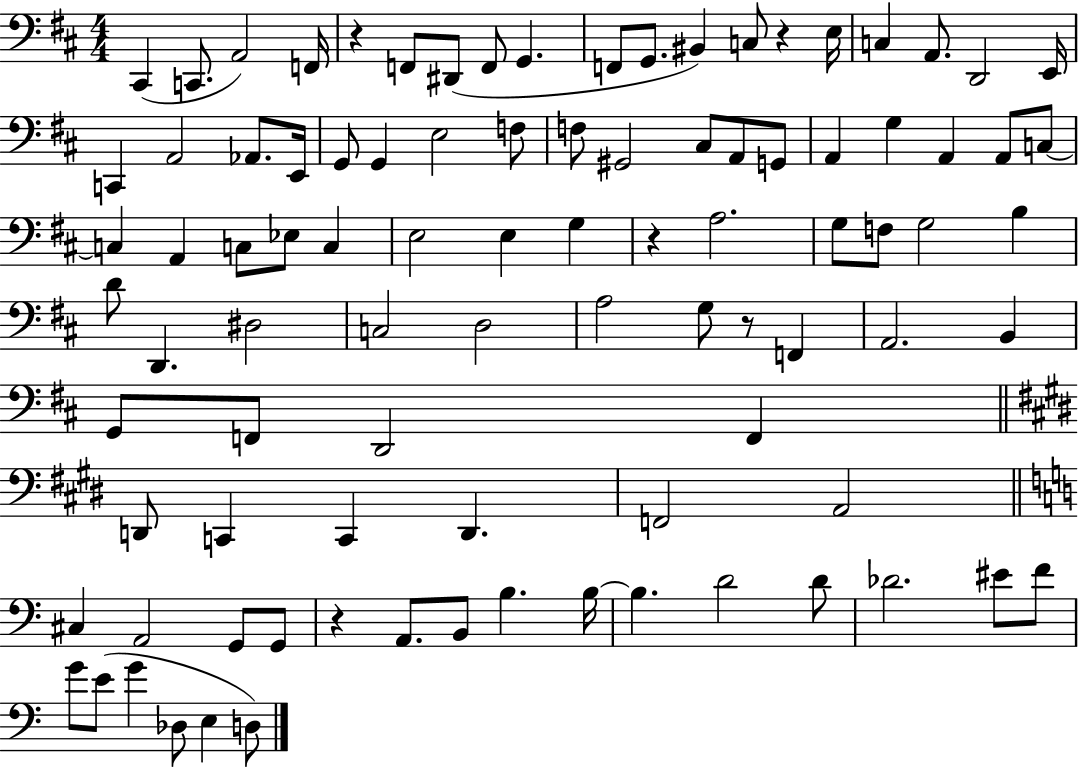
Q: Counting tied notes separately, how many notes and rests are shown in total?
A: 93